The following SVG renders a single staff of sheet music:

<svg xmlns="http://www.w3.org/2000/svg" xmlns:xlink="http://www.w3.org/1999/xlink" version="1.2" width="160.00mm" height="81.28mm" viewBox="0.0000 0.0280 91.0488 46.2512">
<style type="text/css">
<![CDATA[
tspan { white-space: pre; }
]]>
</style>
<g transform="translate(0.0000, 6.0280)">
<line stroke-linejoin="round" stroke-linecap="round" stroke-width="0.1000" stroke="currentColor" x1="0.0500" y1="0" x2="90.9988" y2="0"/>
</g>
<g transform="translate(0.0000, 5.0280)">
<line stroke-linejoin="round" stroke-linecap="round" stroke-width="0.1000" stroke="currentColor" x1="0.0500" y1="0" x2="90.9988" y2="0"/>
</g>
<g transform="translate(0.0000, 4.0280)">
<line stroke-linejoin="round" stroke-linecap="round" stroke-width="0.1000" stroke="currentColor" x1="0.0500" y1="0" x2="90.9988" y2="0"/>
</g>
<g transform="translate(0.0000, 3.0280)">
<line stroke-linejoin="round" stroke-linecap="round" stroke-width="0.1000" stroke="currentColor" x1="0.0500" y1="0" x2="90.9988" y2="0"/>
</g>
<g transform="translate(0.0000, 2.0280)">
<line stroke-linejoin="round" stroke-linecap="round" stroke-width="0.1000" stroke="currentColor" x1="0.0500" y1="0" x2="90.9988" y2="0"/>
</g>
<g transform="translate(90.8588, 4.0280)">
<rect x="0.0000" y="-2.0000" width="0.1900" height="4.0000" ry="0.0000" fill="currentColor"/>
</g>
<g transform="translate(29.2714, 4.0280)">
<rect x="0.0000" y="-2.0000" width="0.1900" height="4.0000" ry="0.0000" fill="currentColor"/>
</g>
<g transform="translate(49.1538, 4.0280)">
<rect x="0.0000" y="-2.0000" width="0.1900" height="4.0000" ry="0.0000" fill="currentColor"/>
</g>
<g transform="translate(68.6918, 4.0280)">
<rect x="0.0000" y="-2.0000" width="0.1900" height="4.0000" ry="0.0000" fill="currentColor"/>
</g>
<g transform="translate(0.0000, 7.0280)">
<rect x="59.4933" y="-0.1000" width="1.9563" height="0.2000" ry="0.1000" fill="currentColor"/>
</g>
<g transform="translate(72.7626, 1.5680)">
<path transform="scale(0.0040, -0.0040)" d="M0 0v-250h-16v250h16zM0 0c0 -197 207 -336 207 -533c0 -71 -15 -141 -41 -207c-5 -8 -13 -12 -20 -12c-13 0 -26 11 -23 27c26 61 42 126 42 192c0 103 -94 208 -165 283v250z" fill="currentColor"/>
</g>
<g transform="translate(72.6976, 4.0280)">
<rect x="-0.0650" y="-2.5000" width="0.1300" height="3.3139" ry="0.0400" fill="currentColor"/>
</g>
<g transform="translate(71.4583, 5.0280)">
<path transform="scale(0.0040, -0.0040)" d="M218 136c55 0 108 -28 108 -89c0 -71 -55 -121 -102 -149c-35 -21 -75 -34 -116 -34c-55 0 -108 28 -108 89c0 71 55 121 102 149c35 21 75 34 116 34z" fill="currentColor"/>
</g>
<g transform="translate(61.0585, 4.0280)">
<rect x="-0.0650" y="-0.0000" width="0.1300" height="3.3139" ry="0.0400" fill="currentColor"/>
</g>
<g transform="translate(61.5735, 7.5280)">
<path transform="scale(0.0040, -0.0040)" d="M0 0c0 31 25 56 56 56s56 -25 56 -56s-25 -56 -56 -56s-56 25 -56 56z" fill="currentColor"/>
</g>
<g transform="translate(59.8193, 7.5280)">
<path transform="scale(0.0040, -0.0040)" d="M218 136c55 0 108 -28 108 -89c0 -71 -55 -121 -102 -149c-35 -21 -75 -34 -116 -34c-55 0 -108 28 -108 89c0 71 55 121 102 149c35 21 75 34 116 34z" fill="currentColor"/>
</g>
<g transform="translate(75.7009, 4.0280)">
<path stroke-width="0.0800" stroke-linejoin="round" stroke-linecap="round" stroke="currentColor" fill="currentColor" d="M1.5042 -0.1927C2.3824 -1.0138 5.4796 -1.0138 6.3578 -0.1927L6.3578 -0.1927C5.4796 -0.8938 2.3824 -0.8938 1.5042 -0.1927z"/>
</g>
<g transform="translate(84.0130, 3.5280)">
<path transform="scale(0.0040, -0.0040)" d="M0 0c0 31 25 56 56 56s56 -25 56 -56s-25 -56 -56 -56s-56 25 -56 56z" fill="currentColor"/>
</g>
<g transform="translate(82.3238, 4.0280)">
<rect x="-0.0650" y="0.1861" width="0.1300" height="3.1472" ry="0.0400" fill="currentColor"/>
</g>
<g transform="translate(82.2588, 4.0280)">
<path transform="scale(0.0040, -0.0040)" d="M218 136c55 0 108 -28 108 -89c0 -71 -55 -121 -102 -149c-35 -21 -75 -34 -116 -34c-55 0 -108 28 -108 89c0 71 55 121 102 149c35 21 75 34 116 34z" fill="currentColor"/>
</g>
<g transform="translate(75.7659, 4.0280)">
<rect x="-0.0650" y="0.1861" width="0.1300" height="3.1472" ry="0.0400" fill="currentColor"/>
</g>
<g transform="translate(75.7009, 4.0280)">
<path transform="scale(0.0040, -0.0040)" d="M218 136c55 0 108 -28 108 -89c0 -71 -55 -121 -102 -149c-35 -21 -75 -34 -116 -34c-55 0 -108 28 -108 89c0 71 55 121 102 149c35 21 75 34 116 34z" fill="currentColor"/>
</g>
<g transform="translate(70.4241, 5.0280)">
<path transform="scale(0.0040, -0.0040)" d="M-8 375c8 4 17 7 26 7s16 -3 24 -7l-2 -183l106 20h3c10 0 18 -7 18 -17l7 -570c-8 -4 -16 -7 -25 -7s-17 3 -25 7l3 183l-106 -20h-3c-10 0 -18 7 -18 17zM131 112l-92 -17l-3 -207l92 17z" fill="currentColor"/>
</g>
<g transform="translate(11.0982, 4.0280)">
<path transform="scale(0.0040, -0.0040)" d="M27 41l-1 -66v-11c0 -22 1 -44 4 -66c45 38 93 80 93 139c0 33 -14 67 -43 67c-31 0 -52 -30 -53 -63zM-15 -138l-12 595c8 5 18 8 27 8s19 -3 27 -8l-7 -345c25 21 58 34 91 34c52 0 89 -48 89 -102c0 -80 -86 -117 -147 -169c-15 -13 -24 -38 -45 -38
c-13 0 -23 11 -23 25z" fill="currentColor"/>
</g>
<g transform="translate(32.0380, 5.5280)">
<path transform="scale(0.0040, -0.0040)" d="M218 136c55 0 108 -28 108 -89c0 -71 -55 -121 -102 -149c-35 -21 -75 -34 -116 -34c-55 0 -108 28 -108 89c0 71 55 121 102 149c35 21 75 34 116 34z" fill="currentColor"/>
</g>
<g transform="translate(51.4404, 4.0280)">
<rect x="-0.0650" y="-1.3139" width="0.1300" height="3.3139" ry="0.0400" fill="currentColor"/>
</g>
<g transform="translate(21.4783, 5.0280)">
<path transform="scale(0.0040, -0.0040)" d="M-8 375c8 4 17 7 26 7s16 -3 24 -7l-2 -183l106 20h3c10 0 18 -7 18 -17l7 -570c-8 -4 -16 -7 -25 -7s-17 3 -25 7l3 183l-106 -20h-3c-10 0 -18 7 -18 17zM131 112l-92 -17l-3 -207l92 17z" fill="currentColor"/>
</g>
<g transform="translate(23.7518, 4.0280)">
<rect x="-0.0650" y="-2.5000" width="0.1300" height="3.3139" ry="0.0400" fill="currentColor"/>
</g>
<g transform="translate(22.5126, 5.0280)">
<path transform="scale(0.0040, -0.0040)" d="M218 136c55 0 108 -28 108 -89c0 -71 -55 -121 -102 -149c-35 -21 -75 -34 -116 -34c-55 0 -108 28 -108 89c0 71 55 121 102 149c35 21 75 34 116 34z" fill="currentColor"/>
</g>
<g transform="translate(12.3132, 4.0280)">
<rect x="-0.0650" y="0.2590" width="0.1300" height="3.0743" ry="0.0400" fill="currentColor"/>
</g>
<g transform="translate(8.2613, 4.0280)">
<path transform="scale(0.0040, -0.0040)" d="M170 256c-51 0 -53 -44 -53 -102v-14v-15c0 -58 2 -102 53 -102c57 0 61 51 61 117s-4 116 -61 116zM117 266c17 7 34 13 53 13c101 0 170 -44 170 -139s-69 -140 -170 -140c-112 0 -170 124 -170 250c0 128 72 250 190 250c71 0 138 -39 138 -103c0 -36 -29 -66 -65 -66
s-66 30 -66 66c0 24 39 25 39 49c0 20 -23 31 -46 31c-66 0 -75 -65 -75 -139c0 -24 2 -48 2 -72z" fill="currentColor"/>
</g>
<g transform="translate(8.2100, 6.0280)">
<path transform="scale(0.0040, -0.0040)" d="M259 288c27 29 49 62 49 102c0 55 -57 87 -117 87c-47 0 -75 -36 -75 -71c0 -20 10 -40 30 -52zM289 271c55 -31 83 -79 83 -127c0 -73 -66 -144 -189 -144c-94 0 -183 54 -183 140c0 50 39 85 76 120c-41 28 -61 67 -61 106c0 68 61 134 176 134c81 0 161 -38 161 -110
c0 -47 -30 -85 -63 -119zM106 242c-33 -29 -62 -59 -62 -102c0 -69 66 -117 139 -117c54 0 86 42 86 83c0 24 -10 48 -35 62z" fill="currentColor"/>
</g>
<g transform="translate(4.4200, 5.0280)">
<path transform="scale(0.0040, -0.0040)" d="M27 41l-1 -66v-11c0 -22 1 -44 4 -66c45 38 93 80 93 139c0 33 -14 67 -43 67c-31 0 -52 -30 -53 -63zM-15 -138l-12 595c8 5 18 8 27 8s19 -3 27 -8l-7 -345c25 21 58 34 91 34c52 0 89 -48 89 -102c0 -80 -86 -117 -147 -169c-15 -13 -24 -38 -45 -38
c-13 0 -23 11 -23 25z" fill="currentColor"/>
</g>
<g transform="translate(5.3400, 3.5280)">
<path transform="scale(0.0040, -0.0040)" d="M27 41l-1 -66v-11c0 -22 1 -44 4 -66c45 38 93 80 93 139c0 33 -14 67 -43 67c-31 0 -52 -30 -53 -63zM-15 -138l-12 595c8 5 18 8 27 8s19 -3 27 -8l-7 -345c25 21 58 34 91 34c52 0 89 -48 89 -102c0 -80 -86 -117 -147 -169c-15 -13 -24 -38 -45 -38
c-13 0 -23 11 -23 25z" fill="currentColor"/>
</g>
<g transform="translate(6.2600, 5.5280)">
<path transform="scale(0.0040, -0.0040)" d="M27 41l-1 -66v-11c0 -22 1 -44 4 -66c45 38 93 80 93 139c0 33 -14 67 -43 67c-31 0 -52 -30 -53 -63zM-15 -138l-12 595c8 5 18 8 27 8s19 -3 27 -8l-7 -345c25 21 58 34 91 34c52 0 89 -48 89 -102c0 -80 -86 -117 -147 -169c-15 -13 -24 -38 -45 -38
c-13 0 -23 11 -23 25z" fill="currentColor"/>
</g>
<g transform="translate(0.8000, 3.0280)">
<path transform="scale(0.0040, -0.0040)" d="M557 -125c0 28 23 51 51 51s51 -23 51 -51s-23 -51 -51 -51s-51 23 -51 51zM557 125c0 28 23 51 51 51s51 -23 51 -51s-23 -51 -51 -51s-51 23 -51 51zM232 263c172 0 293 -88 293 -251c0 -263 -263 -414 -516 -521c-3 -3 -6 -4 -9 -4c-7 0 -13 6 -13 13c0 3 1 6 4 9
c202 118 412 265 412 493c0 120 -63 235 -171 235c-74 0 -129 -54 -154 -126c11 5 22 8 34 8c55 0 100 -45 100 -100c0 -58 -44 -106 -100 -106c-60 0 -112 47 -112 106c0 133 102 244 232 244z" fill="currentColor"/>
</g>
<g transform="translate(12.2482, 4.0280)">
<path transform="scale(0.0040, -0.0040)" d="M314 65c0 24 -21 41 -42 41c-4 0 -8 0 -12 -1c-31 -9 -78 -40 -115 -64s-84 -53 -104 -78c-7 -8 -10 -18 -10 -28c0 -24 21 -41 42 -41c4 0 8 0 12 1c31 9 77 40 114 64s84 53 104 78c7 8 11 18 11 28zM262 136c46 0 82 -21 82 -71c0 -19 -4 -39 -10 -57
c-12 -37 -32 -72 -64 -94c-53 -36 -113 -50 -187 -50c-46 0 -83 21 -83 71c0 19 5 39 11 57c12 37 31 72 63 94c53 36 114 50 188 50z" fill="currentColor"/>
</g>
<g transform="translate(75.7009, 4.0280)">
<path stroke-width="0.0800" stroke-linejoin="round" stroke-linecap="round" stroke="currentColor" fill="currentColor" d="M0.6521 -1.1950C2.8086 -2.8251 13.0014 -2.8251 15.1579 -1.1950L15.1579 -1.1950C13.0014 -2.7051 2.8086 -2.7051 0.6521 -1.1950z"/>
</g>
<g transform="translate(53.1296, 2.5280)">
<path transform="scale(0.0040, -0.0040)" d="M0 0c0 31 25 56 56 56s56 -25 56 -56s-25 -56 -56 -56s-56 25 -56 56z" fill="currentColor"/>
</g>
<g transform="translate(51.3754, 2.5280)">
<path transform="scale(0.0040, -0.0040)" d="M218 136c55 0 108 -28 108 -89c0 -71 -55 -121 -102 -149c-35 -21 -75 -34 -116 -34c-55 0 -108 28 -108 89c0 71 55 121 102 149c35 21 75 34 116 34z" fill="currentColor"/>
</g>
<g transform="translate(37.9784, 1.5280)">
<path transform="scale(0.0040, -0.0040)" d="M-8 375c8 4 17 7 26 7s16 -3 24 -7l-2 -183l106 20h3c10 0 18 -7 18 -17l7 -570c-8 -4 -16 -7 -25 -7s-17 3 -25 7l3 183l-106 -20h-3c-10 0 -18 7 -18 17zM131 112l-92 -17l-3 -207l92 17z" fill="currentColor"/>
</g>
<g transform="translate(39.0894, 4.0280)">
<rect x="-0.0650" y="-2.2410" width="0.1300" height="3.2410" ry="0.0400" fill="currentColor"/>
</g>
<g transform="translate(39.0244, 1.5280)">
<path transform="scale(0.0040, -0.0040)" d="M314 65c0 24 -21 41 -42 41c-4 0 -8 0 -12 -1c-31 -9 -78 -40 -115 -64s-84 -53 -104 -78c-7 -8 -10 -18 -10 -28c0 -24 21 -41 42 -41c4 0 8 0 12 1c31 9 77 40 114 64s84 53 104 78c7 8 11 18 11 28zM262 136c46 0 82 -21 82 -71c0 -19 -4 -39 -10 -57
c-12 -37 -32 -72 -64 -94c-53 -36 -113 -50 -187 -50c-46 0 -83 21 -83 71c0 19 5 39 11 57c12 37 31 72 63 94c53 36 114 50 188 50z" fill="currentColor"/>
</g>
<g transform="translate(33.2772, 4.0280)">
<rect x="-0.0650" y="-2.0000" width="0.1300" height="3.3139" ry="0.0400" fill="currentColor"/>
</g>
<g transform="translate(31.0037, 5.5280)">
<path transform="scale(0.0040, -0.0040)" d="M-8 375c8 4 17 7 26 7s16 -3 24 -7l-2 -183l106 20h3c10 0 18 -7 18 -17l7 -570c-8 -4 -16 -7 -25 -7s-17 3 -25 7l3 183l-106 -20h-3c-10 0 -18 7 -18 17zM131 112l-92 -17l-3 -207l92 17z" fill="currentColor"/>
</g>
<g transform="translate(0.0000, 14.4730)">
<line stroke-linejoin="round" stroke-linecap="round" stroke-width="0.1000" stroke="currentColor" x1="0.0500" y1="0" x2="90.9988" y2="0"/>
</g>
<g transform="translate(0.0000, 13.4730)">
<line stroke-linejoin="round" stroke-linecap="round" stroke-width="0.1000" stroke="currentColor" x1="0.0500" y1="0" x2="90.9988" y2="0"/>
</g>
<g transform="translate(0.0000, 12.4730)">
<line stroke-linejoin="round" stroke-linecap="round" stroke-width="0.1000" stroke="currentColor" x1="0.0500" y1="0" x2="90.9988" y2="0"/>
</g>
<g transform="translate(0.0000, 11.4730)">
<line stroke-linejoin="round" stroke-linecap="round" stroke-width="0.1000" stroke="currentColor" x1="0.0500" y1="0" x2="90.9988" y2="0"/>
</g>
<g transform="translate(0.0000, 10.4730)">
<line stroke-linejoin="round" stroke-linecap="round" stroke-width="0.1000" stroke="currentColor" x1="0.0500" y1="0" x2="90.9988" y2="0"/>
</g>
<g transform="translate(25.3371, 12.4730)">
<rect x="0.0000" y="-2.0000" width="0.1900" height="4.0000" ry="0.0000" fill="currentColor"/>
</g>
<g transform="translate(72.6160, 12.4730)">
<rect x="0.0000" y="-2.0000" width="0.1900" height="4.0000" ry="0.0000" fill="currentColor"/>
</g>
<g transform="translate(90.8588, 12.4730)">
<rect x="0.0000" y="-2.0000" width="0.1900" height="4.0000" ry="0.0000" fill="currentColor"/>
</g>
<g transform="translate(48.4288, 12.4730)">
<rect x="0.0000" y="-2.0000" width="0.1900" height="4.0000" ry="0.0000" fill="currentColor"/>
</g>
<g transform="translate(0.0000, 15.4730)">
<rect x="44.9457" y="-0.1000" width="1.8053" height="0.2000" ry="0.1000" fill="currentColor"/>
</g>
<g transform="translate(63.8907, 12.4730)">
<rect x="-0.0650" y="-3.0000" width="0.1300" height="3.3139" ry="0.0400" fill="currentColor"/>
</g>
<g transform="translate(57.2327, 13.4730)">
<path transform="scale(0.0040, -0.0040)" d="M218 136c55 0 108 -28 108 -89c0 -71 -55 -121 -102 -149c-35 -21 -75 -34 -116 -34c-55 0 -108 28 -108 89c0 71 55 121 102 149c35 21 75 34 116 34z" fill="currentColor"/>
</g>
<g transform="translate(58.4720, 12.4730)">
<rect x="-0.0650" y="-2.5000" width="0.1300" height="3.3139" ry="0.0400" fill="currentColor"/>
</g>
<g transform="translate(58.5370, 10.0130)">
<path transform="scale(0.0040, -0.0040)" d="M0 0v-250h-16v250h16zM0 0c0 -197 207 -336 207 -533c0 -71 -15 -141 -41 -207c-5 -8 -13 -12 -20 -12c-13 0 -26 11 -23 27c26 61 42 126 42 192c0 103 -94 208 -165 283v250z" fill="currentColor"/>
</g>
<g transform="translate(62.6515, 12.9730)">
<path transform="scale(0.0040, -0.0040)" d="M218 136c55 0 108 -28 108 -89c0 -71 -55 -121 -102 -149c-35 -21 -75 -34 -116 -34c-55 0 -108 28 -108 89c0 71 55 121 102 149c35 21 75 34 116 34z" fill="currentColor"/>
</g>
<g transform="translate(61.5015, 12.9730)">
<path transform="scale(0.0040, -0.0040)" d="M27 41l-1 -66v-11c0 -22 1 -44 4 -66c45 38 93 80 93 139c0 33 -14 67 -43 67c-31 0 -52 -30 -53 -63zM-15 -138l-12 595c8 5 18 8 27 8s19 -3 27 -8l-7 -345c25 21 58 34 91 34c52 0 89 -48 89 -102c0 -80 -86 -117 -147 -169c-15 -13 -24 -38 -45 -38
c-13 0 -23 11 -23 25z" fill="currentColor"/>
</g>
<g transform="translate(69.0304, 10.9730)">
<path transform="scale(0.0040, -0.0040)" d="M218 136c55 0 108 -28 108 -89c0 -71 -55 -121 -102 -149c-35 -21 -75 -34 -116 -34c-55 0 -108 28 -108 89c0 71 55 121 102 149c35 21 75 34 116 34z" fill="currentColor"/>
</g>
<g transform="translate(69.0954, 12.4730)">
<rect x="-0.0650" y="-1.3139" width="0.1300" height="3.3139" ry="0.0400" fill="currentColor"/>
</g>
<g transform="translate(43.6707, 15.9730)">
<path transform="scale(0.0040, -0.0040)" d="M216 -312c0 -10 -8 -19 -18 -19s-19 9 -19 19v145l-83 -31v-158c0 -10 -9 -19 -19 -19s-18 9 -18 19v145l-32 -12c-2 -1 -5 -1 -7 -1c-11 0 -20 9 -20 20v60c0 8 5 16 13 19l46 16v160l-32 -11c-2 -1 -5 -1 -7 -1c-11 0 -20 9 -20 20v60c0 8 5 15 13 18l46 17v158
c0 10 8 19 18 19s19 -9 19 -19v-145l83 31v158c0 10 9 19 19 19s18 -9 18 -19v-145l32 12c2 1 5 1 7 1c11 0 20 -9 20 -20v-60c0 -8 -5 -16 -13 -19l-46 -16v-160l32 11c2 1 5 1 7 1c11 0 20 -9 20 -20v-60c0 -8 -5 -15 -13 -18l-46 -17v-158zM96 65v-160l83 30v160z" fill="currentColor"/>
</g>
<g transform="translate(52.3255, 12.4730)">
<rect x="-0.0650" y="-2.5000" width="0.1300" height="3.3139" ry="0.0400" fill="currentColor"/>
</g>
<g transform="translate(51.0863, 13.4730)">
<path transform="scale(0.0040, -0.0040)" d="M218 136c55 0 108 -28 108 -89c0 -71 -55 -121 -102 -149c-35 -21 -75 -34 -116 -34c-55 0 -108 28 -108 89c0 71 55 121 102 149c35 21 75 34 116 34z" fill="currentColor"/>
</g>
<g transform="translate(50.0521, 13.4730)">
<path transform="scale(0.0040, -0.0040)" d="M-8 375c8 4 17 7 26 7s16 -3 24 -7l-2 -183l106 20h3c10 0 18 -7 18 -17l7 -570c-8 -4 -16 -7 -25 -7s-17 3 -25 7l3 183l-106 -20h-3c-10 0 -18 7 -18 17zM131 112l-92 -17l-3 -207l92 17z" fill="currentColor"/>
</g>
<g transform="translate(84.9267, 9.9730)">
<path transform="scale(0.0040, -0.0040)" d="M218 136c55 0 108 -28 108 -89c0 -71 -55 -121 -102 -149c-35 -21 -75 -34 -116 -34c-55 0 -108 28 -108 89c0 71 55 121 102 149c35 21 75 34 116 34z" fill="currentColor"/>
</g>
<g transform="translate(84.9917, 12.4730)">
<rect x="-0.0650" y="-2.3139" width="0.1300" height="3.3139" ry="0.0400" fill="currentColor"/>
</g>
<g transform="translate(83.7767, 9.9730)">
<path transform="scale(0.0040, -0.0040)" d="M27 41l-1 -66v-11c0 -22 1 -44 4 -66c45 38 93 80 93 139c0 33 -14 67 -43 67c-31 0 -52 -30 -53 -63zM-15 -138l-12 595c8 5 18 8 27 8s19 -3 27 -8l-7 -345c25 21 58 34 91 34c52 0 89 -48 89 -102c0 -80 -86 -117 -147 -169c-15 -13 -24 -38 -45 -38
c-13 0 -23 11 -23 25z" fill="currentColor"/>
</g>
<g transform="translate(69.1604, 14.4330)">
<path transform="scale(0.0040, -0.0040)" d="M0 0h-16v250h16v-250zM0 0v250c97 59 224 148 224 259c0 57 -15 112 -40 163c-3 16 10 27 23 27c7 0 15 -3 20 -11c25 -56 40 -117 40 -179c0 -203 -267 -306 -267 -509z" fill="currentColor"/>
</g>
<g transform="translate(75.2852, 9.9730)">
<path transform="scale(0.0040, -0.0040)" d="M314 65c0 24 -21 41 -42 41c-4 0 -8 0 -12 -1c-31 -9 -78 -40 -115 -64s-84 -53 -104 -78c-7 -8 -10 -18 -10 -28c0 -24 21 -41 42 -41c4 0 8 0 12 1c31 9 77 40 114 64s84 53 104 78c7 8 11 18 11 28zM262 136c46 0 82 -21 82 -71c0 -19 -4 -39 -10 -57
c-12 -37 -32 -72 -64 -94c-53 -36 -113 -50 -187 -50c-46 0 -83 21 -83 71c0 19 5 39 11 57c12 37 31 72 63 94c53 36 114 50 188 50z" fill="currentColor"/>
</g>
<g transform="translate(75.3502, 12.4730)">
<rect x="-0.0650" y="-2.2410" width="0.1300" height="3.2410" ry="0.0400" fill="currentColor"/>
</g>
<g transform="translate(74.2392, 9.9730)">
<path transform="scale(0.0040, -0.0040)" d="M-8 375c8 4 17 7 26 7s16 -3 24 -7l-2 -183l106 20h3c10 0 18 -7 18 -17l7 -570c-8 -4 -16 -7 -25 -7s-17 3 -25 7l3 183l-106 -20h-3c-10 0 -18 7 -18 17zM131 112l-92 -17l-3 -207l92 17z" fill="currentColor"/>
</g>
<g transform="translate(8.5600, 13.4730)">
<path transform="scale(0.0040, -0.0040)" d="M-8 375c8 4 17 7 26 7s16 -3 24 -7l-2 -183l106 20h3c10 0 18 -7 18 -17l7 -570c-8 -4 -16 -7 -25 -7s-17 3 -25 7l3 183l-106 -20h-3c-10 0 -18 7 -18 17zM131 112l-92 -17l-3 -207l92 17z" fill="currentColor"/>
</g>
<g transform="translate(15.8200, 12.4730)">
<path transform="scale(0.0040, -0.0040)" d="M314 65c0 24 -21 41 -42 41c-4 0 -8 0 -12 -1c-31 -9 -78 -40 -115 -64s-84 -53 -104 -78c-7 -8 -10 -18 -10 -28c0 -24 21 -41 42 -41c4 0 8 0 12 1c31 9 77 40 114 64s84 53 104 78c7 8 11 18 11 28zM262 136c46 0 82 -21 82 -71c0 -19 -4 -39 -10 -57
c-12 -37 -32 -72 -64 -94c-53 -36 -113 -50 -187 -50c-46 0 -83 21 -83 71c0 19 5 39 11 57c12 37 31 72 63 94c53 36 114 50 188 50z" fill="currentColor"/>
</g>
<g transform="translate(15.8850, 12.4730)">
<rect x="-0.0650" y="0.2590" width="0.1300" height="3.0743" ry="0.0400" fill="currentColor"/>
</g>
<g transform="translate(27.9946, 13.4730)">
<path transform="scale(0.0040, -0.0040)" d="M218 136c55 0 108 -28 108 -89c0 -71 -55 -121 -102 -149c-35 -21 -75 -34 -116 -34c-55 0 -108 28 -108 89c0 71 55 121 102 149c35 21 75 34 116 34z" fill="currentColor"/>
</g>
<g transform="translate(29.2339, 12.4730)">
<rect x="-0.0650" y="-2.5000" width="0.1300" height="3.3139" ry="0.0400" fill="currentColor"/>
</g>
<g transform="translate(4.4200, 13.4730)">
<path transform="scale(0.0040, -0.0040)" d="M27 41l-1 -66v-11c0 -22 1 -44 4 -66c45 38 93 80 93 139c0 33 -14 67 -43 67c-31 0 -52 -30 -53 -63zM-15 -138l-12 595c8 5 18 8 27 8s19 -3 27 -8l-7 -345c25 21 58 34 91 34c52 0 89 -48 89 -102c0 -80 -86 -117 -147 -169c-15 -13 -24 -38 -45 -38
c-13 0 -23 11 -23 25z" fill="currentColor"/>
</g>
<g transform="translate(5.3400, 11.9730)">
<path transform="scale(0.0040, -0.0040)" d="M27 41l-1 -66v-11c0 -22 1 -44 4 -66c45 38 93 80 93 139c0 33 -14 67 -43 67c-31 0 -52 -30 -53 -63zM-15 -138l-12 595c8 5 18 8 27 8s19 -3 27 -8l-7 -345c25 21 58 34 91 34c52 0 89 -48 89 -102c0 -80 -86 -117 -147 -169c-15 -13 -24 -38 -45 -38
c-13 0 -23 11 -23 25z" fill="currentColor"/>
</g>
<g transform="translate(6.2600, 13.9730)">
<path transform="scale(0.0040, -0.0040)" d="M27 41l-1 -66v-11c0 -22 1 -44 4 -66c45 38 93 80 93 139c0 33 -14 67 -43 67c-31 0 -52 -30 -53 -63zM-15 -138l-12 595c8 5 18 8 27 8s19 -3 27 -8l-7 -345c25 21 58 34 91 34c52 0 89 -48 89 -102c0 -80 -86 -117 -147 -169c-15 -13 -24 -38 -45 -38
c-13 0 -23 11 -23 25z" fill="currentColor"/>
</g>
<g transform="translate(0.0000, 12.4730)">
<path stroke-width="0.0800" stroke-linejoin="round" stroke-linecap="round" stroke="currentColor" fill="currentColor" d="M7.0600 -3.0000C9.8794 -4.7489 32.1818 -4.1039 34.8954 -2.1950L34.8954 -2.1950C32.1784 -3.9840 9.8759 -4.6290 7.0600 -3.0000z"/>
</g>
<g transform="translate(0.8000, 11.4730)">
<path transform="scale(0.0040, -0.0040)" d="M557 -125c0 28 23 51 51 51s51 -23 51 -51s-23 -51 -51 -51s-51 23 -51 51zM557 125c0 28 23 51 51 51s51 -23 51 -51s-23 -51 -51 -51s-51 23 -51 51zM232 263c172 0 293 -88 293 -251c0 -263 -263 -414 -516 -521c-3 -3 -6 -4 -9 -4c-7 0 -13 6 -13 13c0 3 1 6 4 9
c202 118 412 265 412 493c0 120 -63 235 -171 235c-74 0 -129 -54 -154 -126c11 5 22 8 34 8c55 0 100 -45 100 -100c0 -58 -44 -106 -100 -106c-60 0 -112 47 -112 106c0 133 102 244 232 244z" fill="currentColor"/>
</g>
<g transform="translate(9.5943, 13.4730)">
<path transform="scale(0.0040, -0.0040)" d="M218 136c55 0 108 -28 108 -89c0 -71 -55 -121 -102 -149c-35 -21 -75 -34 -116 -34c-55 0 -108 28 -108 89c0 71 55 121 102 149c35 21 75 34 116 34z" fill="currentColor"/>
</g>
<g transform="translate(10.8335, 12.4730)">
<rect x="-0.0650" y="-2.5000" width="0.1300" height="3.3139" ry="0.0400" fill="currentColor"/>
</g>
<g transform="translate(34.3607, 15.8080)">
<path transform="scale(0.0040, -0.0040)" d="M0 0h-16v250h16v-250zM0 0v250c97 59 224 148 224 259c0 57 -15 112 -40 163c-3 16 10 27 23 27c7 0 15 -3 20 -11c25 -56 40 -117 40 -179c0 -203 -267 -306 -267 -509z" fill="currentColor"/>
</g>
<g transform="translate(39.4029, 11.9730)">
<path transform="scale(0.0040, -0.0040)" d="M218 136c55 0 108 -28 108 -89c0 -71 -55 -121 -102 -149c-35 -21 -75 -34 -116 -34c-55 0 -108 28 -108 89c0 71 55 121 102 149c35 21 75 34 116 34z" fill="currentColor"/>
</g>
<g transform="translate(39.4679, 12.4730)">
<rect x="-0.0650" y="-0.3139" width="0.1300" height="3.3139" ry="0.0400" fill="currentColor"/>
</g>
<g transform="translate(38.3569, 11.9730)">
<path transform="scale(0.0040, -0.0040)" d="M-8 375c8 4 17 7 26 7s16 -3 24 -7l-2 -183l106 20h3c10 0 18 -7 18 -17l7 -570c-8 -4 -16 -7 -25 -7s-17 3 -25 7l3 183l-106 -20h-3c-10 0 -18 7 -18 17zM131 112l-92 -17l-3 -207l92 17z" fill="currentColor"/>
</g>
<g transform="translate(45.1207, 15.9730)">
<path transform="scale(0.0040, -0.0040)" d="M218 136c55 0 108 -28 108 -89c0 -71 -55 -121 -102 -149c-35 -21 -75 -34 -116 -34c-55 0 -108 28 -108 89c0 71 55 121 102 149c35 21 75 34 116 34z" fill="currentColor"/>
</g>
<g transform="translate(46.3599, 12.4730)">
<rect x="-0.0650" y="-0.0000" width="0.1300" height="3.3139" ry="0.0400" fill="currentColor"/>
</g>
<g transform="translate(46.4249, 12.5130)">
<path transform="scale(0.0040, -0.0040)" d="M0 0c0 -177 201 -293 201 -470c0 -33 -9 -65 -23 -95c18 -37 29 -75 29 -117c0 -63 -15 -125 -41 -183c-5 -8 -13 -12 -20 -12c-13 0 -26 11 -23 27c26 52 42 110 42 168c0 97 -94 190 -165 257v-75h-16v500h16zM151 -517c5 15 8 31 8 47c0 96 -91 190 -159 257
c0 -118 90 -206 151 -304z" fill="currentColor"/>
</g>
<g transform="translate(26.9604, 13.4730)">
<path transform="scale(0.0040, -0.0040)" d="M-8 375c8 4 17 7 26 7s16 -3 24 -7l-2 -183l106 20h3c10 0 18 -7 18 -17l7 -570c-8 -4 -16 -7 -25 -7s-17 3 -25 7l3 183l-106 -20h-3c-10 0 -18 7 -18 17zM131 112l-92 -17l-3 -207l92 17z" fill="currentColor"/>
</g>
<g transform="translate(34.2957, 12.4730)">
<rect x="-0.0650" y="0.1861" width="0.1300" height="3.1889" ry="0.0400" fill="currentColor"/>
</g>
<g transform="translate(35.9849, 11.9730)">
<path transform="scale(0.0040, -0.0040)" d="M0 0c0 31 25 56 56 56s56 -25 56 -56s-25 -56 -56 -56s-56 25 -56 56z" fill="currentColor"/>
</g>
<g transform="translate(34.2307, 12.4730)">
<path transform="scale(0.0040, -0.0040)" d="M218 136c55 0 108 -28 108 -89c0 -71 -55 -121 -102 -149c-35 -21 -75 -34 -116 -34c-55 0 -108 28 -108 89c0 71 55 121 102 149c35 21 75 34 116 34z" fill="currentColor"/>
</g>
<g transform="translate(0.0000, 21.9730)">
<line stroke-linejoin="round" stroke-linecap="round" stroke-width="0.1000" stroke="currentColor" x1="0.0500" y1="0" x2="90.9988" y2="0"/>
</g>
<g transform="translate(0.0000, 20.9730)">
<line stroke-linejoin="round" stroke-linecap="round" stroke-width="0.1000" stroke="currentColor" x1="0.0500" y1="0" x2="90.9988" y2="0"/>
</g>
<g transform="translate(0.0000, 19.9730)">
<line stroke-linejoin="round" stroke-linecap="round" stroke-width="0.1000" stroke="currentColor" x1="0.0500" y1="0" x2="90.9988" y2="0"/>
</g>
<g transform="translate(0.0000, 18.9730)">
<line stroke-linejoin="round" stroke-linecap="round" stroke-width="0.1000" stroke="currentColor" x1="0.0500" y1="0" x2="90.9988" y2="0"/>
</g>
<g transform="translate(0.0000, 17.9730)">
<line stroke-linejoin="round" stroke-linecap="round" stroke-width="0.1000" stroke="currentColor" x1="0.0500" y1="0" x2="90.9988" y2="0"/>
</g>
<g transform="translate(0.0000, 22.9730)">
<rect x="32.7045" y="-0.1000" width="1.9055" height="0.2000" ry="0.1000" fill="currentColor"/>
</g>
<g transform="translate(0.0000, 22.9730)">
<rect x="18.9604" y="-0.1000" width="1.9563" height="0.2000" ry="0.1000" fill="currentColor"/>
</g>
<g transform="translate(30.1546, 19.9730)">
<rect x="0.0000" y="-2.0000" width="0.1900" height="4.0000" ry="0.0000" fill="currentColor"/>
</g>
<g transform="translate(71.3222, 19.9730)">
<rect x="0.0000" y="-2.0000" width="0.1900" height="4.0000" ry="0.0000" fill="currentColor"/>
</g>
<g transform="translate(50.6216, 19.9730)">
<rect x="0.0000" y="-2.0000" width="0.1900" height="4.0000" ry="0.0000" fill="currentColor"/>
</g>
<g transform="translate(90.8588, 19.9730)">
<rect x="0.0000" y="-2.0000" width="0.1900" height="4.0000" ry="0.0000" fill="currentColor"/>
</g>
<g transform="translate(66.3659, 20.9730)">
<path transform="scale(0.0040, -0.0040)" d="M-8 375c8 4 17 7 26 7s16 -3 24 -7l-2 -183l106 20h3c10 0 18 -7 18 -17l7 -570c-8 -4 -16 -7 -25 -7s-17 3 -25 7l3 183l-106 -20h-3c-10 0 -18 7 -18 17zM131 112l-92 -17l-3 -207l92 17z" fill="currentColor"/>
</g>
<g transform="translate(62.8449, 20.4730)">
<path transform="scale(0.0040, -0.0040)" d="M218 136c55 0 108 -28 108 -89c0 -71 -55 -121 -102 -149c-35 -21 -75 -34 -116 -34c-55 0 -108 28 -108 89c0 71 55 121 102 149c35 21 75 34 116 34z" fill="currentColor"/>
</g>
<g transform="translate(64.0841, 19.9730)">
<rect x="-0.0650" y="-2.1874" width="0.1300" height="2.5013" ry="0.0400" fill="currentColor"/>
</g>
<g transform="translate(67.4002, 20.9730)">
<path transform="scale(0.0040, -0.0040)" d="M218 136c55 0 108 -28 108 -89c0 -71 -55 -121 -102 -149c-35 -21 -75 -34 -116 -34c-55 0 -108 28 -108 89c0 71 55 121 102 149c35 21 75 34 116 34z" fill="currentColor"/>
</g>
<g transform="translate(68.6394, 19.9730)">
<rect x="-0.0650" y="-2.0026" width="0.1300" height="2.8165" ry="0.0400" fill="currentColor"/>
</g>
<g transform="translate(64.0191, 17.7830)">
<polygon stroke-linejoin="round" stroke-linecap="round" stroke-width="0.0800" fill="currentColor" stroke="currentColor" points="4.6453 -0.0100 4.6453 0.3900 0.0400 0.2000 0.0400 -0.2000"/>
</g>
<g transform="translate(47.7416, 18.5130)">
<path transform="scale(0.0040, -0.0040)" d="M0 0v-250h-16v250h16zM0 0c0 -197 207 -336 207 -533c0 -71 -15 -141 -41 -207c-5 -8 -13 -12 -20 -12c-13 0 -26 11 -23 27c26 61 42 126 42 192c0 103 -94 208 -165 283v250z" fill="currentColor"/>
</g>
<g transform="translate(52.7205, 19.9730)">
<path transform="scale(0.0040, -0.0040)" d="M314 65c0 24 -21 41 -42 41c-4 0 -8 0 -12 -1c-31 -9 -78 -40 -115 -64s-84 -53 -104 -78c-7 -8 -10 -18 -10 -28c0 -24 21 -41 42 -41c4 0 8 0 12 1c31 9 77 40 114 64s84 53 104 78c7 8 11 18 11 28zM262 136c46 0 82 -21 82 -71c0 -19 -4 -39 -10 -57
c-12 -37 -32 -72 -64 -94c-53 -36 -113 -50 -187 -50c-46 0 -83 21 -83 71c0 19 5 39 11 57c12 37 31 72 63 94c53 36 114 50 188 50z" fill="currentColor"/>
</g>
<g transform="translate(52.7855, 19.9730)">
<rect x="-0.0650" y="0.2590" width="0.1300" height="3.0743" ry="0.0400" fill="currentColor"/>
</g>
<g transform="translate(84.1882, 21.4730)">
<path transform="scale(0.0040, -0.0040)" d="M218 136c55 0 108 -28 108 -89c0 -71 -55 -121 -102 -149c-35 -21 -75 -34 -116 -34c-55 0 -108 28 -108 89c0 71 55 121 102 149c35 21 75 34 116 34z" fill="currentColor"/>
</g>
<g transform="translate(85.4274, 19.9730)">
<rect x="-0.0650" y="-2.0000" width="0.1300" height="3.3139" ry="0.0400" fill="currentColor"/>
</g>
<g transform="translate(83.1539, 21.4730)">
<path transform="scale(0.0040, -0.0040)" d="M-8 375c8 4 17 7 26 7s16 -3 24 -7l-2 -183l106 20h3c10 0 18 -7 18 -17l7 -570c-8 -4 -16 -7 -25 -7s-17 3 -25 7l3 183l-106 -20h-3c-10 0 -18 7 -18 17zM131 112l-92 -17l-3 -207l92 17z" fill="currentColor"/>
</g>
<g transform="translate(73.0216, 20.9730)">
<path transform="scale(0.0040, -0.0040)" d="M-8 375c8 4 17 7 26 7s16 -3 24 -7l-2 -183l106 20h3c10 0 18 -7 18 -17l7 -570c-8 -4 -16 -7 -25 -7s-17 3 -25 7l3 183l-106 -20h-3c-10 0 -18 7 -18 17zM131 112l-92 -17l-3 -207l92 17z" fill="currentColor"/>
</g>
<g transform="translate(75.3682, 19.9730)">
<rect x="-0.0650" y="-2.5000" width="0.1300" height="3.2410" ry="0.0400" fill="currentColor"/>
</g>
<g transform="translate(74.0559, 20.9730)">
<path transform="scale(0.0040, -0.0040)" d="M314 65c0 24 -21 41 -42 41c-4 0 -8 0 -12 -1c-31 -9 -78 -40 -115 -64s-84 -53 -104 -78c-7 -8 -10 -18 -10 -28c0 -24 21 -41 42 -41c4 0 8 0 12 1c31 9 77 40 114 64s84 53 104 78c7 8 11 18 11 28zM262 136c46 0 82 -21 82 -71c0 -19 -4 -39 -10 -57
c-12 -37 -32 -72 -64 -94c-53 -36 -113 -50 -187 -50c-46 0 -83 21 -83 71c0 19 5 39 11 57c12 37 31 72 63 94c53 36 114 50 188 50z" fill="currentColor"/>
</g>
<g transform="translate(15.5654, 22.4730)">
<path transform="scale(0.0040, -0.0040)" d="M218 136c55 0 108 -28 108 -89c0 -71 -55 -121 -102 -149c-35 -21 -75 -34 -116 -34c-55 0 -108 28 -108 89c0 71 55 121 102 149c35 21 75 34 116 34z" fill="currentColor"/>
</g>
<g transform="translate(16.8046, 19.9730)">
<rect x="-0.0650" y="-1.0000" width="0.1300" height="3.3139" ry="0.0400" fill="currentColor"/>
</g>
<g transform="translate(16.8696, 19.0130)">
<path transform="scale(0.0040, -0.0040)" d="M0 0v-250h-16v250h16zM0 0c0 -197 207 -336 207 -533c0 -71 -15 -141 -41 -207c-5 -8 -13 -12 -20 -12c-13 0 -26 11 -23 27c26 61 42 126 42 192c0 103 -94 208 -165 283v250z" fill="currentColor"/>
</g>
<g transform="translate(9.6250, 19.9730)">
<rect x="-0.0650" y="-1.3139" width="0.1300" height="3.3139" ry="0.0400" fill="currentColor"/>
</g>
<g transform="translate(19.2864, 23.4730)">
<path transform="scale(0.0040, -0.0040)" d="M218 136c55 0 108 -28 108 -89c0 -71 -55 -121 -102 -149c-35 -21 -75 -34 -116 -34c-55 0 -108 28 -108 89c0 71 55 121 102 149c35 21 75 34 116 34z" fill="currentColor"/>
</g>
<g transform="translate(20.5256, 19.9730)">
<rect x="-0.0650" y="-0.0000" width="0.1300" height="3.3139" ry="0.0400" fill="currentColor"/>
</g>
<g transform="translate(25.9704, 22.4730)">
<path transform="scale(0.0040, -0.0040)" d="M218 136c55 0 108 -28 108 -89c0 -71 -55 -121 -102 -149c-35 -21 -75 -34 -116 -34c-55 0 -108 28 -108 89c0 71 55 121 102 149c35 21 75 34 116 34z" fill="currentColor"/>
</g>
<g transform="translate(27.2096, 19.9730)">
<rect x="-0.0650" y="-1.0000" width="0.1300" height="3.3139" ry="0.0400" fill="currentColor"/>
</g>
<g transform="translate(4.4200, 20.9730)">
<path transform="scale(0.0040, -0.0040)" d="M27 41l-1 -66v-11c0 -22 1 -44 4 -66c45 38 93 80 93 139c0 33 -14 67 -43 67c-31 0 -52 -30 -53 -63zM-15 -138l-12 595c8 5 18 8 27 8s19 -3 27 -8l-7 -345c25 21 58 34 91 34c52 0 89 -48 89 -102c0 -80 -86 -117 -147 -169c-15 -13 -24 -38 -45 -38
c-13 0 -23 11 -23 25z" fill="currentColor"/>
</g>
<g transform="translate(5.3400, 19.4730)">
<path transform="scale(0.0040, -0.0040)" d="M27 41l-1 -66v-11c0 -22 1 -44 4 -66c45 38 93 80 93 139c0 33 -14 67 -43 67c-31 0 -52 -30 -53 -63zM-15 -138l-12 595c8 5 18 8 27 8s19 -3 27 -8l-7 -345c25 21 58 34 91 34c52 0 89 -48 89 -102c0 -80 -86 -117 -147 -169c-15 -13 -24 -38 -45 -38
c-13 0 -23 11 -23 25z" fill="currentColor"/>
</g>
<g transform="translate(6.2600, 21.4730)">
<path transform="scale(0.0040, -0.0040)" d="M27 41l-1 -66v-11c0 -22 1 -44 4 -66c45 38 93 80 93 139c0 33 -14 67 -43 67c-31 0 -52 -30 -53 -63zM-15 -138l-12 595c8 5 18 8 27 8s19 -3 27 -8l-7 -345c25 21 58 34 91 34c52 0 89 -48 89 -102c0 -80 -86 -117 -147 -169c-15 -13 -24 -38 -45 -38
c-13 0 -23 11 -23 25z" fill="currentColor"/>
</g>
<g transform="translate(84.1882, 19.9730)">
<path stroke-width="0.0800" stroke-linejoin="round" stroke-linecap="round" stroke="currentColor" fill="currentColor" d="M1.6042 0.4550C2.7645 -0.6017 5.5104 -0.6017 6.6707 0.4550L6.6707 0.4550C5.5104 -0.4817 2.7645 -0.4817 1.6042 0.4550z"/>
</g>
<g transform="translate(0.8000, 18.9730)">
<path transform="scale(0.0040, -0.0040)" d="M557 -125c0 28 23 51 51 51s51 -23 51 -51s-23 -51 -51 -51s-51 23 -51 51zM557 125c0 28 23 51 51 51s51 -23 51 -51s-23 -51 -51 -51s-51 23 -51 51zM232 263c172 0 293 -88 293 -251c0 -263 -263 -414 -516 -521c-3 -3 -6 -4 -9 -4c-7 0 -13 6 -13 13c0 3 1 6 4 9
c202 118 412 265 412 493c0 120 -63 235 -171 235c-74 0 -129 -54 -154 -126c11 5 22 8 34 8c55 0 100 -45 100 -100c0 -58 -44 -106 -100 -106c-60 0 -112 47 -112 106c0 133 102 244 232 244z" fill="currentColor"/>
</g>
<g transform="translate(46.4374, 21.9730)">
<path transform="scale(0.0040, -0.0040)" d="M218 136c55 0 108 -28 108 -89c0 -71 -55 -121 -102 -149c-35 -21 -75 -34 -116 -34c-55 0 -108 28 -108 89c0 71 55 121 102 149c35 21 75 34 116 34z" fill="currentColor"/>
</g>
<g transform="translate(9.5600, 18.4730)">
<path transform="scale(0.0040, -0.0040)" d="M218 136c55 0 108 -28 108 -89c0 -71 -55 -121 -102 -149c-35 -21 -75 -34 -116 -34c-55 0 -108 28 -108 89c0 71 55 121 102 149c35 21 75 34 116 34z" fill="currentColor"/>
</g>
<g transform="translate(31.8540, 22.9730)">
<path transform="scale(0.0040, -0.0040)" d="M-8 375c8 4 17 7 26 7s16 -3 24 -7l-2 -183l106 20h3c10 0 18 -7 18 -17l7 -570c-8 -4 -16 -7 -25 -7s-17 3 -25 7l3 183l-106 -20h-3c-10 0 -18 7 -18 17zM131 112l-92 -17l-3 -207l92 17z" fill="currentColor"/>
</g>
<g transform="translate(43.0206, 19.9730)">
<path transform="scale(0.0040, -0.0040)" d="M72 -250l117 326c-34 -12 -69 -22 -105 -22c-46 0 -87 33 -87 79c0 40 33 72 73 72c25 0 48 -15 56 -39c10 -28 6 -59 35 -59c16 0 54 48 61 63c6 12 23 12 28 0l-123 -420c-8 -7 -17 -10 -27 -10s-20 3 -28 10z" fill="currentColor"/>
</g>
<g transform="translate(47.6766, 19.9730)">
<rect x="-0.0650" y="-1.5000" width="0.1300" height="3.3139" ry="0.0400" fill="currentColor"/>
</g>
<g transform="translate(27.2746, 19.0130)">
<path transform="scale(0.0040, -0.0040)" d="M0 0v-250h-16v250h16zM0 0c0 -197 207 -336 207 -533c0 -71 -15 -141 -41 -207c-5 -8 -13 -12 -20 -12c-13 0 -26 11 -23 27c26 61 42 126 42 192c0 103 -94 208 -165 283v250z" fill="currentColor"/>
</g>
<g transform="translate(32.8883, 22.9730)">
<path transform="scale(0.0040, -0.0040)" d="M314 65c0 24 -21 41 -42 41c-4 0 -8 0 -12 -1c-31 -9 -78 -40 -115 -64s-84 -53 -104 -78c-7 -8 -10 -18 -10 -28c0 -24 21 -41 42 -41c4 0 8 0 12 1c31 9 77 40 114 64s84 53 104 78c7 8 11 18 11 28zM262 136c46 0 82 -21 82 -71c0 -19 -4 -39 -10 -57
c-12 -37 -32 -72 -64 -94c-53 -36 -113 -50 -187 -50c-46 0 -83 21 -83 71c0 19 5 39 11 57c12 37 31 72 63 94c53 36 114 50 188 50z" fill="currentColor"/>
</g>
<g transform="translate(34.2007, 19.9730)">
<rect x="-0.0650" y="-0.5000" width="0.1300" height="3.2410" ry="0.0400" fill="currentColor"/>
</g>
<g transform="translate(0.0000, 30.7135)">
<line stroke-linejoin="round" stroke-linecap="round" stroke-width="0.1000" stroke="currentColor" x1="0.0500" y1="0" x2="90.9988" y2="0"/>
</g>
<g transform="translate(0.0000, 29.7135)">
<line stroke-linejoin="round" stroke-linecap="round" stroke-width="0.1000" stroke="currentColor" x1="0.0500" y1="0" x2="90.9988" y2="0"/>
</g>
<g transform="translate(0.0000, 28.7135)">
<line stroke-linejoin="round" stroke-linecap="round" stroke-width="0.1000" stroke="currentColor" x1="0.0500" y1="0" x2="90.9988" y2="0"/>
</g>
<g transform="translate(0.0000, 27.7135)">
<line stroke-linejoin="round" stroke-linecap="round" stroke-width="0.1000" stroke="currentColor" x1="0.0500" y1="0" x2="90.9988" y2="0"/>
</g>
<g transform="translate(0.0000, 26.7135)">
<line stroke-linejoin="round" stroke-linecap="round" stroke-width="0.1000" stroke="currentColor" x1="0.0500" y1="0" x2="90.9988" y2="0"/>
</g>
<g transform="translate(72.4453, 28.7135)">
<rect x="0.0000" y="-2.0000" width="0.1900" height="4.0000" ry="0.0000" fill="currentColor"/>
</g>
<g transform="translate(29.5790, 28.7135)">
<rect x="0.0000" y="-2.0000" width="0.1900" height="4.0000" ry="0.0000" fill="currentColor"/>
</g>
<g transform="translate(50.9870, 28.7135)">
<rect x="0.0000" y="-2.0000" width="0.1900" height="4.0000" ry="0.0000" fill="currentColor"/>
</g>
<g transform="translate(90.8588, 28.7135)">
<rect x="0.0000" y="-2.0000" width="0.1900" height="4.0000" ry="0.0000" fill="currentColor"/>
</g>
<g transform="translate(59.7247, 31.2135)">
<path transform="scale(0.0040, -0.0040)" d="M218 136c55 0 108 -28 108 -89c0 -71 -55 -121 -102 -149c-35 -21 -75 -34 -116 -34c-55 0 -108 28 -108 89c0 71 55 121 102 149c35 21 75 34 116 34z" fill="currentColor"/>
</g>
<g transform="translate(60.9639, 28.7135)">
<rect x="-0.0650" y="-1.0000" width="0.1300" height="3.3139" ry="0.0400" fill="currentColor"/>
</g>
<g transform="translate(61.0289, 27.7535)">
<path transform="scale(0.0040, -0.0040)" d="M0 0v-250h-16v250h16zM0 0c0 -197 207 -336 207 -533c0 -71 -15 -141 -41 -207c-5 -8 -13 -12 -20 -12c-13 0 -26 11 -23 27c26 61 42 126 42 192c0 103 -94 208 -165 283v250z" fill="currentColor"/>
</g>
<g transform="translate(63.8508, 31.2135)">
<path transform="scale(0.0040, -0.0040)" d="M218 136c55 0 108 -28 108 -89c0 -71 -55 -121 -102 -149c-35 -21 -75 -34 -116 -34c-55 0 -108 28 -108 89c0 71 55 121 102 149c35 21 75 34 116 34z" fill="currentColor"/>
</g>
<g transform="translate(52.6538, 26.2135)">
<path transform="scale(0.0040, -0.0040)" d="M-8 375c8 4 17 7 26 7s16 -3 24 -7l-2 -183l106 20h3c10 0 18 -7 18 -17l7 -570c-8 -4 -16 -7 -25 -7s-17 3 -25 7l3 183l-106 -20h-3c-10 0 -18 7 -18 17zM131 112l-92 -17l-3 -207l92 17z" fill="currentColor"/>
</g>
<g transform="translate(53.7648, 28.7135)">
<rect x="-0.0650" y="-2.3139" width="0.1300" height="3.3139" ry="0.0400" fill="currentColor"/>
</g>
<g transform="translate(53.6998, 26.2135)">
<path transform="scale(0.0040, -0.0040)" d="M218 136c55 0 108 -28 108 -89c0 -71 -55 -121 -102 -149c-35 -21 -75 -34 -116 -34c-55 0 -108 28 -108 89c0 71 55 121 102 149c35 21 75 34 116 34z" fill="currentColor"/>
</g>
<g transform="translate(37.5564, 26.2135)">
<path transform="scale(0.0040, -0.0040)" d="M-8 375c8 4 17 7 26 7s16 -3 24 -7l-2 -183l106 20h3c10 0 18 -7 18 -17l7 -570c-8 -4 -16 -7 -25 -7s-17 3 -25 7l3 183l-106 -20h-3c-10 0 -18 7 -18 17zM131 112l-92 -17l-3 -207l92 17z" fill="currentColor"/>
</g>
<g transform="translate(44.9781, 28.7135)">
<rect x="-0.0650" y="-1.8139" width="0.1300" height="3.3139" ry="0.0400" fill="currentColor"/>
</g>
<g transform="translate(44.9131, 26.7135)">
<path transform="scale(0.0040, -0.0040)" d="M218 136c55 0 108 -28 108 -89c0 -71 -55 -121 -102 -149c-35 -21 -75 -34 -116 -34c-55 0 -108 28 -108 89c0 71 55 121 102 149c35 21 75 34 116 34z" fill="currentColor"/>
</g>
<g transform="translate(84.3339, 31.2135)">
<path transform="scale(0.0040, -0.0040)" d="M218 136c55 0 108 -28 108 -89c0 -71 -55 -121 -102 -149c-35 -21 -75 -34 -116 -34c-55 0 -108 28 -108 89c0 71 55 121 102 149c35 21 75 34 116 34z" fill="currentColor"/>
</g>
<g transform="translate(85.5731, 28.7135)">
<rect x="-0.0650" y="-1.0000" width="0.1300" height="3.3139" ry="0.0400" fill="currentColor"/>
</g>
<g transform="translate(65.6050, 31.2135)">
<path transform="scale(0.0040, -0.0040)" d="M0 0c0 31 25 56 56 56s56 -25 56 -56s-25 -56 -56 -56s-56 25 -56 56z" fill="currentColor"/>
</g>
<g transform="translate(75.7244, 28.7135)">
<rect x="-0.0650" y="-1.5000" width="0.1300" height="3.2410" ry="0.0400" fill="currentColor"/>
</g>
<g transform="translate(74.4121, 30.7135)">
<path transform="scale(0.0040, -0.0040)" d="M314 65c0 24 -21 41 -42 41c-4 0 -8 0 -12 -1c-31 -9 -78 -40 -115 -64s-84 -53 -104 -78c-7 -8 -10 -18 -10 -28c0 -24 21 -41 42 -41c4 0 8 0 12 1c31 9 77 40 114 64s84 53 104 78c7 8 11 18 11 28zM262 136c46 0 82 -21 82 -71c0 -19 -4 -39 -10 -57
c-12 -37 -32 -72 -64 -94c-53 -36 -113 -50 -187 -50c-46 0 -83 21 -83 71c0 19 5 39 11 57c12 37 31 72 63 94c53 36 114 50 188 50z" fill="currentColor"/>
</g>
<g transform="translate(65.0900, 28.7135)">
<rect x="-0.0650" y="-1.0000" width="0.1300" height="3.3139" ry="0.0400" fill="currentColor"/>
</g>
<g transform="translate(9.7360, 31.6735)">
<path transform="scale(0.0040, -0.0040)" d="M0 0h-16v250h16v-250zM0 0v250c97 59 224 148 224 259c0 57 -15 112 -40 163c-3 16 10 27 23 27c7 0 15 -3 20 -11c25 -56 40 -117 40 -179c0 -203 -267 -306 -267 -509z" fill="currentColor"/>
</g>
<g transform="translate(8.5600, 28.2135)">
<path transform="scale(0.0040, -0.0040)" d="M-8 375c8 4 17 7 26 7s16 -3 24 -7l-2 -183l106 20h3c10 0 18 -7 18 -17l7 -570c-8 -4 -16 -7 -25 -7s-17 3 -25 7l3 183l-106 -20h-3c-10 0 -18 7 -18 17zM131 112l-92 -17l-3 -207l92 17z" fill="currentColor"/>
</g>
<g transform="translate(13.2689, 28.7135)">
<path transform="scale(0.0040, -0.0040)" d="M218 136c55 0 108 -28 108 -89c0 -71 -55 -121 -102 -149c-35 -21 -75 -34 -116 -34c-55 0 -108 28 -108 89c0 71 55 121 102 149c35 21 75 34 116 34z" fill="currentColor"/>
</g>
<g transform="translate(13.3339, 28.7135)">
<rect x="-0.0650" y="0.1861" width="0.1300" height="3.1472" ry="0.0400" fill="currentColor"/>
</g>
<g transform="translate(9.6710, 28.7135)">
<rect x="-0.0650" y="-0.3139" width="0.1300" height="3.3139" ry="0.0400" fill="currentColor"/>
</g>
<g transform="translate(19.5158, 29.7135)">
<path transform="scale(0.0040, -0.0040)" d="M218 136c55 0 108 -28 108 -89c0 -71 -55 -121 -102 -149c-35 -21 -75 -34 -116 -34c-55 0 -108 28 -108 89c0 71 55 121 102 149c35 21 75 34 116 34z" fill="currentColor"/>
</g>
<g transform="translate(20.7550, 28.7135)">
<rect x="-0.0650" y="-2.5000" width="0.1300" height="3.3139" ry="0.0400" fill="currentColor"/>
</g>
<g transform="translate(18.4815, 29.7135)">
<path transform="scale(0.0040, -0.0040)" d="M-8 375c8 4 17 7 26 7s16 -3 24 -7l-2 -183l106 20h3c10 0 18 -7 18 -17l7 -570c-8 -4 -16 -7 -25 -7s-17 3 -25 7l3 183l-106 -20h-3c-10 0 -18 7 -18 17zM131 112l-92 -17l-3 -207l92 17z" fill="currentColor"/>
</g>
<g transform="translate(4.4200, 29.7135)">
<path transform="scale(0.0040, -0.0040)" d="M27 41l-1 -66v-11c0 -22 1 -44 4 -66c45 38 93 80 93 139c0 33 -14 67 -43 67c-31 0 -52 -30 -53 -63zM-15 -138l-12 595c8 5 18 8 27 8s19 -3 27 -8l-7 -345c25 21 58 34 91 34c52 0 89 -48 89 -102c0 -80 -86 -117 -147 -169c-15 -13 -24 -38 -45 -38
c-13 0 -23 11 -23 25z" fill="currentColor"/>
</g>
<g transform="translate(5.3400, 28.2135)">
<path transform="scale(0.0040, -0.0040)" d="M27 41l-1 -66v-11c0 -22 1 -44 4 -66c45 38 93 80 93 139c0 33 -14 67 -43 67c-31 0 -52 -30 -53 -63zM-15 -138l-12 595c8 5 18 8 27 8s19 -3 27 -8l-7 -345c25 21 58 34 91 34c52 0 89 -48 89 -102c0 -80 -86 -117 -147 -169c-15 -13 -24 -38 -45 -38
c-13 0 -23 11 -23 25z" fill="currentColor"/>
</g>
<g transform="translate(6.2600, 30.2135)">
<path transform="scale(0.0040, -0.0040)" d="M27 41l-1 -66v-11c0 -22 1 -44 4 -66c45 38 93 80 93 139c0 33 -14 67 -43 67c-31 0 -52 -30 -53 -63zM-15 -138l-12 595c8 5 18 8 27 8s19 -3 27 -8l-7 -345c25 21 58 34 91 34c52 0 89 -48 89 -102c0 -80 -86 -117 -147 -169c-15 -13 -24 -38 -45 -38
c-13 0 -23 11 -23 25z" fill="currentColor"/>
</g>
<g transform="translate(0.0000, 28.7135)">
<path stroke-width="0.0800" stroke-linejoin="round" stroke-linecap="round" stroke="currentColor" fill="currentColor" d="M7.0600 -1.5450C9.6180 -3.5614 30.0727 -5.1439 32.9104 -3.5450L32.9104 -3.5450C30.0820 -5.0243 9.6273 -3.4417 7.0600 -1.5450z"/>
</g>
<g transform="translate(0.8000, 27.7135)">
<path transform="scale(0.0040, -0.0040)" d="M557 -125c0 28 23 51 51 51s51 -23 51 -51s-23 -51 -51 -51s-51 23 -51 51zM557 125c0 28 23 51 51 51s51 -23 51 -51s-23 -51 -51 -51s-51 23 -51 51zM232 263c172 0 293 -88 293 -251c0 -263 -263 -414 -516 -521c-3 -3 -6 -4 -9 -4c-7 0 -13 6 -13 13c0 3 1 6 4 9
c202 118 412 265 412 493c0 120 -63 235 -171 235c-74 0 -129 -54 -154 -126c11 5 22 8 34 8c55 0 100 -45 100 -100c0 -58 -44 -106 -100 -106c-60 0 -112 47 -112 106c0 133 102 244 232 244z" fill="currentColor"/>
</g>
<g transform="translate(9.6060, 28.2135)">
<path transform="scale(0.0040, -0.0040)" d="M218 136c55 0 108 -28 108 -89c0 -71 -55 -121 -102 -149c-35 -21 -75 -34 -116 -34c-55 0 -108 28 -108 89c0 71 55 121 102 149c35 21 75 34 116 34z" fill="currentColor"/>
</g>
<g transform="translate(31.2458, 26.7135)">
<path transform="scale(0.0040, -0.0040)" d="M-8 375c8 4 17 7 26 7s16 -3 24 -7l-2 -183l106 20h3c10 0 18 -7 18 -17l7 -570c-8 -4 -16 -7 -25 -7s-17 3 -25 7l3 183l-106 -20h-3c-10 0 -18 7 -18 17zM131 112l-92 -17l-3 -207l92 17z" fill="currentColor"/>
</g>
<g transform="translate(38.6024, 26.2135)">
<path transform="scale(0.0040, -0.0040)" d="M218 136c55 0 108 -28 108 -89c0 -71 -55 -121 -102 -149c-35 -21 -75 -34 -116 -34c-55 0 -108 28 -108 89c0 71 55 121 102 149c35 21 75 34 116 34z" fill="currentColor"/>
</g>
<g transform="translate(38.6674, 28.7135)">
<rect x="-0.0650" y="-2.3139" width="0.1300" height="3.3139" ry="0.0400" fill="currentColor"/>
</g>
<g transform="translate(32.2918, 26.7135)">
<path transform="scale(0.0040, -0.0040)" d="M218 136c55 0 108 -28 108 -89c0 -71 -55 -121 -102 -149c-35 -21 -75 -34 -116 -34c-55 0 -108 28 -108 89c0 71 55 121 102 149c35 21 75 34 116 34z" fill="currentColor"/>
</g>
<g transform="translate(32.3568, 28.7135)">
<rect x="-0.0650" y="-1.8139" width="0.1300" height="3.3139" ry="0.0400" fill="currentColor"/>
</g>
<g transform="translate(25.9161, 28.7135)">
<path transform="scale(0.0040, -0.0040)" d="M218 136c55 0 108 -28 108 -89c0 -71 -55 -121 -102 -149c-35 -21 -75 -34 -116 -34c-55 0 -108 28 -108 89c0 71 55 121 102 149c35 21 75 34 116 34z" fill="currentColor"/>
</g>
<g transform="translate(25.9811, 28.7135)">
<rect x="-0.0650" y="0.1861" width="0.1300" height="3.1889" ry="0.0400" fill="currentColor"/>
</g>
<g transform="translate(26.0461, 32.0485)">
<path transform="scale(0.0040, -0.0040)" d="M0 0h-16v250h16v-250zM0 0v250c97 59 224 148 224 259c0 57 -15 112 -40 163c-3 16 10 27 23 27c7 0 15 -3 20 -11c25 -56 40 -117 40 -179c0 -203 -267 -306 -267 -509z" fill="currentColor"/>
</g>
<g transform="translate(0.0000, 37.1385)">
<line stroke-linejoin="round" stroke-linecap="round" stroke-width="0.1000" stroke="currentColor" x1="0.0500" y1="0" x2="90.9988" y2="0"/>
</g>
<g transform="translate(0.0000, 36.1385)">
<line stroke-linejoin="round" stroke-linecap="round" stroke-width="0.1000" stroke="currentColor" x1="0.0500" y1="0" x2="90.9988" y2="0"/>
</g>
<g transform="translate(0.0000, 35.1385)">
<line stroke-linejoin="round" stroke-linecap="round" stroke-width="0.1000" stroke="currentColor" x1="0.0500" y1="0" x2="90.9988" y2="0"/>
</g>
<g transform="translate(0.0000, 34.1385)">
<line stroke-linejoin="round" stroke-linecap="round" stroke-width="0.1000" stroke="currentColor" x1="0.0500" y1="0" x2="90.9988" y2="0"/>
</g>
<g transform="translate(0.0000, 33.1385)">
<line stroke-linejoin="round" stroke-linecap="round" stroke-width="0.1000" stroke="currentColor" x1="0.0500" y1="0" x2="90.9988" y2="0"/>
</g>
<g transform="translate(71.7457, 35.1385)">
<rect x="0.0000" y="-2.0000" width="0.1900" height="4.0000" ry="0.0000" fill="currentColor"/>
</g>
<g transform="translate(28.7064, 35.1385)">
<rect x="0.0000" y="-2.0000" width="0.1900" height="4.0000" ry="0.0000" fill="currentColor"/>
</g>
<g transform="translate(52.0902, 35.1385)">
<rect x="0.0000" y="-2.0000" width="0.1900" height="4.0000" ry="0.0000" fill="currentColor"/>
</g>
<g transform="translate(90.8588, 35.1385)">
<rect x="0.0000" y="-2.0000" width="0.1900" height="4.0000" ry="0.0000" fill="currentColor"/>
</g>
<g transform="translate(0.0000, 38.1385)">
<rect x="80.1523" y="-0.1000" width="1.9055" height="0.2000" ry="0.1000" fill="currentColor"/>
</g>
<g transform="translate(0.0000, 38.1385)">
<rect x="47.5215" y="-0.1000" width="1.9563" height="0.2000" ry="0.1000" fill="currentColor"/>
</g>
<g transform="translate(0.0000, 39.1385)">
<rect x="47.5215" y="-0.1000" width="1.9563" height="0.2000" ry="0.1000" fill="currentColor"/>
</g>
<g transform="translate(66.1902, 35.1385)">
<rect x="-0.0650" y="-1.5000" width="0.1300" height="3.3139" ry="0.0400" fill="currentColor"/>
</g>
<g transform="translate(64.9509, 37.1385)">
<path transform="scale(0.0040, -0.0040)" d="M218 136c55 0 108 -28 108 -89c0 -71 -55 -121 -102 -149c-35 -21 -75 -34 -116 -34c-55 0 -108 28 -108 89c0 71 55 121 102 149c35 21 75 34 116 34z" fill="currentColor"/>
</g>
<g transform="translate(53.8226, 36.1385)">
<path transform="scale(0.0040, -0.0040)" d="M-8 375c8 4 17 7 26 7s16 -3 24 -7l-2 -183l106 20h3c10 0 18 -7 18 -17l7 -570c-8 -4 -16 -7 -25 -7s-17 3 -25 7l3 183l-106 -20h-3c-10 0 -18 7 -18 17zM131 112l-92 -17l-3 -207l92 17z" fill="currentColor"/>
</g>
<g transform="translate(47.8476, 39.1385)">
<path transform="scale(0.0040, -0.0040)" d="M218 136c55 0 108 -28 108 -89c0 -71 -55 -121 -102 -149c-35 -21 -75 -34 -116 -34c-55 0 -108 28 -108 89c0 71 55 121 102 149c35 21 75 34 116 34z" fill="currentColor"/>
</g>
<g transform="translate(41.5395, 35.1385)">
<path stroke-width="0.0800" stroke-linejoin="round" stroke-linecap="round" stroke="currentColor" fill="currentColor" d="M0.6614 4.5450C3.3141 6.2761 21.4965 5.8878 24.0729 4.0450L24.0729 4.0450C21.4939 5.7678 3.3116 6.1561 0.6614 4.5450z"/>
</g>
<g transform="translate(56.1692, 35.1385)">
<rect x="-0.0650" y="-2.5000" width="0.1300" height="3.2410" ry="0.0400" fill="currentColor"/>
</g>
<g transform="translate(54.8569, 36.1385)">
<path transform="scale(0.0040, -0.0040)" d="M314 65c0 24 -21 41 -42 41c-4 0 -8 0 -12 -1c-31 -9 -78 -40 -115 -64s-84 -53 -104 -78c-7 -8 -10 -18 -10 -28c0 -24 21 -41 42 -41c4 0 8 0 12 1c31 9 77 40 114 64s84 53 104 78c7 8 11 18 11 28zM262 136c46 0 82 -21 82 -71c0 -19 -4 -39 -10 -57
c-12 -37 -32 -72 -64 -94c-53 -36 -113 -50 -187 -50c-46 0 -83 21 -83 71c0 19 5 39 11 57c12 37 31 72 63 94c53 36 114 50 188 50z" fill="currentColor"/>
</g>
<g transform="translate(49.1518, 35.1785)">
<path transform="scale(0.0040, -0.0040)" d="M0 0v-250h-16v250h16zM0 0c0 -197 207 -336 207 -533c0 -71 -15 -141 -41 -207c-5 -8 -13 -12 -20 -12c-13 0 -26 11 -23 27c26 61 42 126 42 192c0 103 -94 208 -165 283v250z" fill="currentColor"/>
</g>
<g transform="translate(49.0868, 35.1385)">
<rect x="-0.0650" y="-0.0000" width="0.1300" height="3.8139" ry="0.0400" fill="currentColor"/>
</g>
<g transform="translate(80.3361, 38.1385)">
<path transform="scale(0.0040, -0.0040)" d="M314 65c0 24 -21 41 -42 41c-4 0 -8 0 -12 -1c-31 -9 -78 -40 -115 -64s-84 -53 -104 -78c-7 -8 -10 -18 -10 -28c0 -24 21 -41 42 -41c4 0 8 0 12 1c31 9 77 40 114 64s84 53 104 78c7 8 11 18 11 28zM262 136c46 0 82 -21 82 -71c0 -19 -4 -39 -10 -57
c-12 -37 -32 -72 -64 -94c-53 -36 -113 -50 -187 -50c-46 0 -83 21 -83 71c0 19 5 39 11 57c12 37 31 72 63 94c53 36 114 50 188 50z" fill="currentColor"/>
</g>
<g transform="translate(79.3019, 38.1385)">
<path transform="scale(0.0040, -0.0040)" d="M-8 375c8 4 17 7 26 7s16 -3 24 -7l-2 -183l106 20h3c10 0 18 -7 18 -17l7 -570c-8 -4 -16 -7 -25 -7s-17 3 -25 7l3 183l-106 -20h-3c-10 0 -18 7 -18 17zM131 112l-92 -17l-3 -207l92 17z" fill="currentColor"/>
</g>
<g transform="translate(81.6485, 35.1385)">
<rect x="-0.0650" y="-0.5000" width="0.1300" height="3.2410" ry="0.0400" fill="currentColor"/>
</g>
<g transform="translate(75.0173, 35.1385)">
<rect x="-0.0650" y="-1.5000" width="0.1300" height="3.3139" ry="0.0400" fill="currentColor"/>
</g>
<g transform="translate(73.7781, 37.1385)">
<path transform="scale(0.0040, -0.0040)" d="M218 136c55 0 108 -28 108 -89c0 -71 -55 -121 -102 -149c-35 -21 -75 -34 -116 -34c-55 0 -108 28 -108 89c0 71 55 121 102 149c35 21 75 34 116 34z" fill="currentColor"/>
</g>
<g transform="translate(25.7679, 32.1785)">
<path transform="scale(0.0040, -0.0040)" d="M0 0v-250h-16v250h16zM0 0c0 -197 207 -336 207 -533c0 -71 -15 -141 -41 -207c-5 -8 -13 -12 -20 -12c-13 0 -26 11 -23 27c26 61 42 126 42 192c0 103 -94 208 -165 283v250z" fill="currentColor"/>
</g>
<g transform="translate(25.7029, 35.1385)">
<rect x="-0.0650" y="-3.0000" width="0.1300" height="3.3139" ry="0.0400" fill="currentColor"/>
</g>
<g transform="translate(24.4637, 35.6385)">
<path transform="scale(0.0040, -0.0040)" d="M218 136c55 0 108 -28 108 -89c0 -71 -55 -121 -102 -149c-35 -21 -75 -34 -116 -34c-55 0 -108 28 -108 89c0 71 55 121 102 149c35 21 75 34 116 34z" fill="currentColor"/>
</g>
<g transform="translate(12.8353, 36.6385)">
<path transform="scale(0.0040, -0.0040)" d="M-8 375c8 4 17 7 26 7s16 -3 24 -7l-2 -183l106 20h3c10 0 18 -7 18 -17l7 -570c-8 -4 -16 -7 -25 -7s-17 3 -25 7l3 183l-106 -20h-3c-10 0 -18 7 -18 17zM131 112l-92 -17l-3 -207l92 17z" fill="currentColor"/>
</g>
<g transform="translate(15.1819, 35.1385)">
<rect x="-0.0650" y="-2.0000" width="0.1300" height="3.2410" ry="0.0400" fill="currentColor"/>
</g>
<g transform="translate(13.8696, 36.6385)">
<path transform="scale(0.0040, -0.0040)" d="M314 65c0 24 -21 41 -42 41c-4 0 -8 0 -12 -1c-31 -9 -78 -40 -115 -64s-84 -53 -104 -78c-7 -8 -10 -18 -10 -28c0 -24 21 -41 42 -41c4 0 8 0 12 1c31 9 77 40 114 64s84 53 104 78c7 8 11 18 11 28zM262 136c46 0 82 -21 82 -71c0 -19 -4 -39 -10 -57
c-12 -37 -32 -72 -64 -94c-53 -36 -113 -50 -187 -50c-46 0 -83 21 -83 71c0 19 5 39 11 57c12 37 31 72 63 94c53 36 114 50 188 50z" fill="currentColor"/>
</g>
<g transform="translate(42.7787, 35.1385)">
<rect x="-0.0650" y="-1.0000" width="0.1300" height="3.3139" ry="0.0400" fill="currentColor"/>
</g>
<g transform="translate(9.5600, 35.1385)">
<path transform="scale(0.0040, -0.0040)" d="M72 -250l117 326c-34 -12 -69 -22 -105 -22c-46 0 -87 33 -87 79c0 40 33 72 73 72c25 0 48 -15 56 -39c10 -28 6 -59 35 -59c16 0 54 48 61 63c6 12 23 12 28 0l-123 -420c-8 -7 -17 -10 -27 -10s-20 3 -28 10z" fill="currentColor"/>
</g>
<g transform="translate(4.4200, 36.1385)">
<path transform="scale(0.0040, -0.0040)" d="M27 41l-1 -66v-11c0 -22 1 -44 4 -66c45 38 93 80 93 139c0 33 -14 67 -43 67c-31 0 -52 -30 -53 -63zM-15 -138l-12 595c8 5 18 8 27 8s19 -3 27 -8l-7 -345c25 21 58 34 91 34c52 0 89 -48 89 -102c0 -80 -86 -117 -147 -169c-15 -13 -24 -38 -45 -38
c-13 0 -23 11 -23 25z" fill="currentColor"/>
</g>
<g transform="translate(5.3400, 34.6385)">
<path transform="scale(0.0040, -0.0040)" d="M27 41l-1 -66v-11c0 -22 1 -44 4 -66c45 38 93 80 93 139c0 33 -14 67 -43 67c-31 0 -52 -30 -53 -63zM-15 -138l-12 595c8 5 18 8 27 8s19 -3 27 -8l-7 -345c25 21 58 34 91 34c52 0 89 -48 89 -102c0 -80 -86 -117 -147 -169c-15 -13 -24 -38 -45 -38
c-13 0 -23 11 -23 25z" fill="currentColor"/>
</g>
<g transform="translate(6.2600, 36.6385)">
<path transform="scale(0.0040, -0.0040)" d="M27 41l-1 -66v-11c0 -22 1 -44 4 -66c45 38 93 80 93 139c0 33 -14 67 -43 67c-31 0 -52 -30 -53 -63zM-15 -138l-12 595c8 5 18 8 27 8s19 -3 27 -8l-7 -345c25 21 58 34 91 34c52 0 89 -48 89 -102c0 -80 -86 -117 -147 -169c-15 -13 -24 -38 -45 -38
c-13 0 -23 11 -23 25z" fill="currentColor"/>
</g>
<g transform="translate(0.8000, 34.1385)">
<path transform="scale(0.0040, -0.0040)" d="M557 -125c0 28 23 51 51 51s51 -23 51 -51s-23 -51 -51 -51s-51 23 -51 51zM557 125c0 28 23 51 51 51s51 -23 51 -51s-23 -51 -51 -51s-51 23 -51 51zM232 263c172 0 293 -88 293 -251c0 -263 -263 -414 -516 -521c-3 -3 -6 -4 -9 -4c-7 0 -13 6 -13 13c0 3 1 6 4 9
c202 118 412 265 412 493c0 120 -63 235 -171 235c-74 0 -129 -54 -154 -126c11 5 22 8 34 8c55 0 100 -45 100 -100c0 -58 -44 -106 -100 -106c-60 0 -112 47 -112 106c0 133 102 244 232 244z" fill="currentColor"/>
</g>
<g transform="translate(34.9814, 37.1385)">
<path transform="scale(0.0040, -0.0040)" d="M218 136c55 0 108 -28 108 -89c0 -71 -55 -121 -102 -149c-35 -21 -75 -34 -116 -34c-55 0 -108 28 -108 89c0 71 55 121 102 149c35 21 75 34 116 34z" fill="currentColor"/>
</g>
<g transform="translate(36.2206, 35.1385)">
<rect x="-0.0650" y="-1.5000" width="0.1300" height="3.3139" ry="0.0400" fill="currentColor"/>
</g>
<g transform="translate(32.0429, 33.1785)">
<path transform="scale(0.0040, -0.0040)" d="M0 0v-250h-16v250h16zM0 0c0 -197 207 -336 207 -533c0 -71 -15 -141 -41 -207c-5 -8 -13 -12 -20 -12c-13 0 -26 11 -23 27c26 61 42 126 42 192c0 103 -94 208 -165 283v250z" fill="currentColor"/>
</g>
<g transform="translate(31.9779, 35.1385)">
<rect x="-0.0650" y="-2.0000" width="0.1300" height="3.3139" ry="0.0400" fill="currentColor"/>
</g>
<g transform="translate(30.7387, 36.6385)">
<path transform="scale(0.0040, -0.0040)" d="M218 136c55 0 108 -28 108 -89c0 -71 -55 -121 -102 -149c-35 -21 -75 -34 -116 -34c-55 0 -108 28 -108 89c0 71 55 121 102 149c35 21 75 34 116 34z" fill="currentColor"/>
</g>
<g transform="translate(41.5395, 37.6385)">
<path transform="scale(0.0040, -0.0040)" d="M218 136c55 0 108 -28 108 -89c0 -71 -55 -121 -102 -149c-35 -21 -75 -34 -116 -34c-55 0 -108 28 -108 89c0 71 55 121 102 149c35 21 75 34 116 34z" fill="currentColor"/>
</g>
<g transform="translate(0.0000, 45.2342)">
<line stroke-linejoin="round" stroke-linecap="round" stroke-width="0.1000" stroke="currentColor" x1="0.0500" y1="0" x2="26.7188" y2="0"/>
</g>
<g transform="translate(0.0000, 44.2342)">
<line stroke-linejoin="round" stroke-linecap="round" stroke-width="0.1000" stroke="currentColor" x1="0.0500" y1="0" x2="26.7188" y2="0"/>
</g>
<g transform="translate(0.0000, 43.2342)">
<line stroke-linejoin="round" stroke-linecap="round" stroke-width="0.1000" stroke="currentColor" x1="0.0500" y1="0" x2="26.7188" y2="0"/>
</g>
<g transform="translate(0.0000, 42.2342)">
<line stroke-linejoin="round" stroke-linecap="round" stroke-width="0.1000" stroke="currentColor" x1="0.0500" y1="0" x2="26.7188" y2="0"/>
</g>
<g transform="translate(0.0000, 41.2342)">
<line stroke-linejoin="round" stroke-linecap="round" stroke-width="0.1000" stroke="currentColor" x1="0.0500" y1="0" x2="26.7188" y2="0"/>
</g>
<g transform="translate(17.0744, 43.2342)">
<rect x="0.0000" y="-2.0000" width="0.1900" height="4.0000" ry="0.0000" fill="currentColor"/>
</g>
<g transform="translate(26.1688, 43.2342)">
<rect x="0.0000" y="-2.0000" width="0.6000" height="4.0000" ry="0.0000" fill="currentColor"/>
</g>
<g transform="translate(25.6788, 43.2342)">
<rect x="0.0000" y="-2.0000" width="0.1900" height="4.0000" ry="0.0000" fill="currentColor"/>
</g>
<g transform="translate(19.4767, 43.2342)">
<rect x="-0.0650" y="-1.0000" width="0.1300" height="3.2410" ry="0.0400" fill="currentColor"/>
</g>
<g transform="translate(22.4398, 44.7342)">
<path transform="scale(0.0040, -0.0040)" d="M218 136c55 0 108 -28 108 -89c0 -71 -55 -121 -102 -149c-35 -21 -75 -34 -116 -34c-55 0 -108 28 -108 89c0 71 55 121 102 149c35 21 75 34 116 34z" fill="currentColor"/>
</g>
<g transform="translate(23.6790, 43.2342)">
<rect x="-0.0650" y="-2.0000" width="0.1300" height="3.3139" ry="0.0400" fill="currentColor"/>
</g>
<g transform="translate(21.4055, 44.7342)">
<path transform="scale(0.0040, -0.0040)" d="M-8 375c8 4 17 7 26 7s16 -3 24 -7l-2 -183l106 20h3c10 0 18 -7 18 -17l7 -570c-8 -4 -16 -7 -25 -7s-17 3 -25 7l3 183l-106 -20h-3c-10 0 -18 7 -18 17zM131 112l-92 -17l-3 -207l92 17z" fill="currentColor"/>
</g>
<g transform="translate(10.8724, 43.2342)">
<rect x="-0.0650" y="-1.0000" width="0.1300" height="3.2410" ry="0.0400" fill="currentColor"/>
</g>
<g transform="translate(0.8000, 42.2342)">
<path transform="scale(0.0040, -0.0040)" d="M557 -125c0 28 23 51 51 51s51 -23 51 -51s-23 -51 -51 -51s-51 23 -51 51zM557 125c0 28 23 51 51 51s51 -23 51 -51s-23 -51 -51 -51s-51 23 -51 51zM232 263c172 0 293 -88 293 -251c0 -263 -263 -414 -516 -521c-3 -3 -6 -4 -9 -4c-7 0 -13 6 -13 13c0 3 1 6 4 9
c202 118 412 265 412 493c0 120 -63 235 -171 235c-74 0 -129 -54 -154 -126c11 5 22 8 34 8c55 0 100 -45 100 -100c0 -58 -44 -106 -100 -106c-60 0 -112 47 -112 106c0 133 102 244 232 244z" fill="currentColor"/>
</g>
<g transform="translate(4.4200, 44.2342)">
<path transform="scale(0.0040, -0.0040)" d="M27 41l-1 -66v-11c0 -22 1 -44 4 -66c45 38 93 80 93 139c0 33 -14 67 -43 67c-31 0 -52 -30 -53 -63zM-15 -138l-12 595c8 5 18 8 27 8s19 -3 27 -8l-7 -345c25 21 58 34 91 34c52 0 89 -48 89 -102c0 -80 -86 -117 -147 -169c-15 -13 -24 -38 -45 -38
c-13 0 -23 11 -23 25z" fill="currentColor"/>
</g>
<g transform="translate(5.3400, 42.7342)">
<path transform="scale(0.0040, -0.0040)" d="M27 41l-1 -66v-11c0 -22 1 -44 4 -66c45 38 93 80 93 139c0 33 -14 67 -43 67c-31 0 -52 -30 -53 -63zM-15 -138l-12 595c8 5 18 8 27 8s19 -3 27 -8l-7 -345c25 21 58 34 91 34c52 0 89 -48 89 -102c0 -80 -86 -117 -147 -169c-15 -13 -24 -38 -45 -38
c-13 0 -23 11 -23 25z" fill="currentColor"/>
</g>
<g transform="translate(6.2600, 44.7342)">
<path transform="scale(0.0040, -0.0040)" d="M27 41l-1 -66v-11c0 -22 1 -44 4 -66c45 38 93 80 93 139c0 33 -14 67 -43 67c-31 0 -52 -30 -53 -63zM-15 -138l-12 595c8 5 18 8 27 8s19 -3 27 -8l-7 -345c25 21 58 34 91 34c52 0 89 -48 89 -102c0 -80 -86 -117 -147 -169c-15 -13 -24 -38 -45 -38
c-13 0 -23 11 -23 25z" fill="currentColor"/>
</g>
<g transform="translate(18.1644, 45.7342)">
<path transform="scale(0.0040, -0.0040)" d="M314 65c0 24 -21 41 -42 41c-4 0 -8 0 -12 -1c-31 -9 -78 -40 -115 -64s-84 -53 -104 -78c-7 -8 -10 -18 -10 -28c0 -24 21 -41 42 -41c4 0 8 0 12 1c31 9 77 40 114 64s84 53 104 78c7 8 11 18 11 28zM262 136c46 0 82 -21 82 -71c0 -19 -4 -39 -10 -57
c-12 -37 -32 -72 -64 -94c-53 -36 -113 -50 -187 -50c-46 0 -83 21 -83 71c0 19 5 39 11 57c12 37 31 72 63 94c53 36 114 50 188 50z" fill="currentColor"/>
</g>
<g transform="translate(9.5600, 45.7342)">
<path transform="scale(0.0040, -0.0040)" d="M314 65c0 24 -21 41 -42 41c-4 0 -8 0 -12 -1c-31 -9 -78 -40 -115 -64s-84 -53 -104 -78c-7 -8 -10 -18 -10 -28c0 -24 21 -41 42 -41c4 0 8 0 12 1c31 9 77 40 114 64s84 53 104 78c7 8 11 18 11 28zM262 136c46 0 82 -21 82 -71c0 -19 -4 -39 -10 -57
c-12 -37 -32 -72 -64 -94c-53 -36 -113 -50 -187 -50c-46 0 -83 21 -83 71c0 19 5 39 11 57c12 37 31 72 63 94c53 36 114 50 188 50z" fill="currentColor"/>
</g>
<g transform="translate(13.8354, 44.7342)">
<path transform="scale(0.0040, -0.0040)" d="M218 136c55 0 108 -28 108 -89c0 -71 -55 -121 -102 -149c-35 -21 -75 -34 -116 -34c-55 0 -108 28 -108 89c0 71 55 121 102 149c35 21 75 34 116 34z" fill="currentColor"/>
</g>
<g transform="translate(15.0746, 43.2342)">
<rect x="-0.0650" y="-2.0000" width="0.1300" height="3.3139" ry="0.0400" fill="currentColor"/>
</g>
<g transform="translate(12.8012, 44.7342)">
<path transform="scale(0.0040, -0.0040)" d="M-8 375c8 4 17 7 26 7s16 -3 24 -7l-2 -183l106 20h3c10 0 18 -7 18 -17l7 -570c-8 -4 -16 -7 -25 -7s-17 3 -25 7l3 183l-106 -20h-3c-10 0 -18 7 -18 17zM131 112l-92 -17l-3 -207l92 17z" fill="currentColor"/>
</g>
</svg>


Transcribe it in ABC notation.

X:1
T:
M:6/8
L:1/8
K:Eb clef=bass
_D,4 =B,,2 | =A,,2 =B,4 | G,3 D,,3 | =B,, (D,2- D,3 |
=B,,2 D,4 | =B,,2 D,3/2) =E,2 ^D,,/2 | =B,,2 =B,, _C,2 G, | =B,4 _B,2 |
G,2 F,, D,,2 F,, | =E,,4 z G,, | D,4 C, =B,, | =B,,4 (=A,,2 |
=E, D,2 =B,,2 D, | =A,2) =B,2 =A,2 | =B,2 F,, F,,3 | G,,4 F,,2 |
z =A,,4 C, | A,, G,,2 (F,,2 C,, | =B,,4 G,,2) | G,,2 =E,,4 |
F,,4 =A,,2 | F,,4 =A,,2 |]